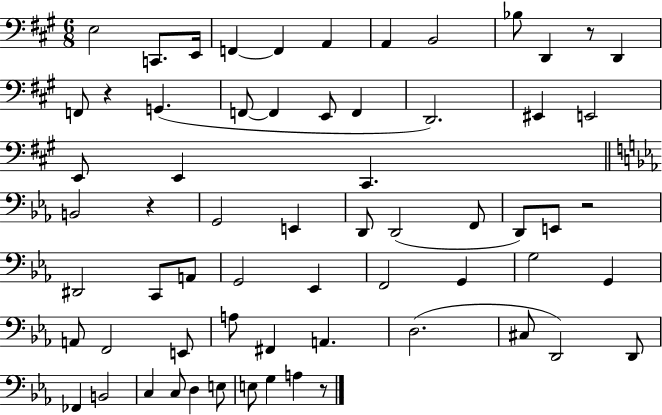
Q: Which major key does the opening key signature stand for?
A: A major